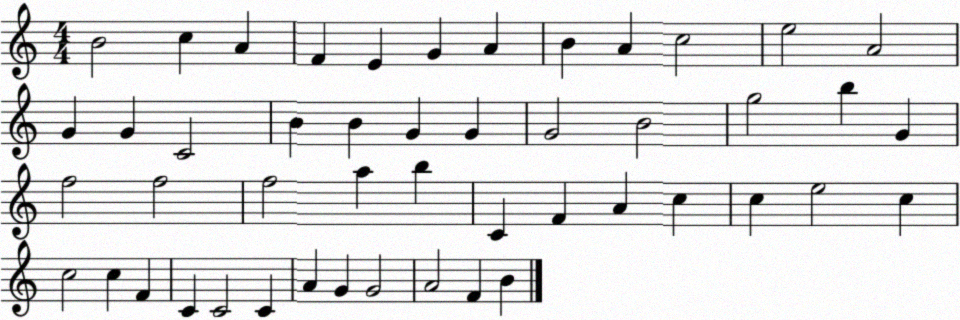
X:1
T:
M:4/4
L:1/8
K:C
B4 c2 A2 | F2 E2 G2 A2 | B2 A2 c4 | e4 A4 |
G2 G2 C4 | B2 B2 G2 G2 | G4 B4 | g4 b2 G2 |
f4 f4 | f4 a2 b2 | C2 F2 A2 c2 | c2 e4 c2 |
c4 c2 F2 | C2 C4 C2 | A2 G2 G4 | A4 F2 B2 |]